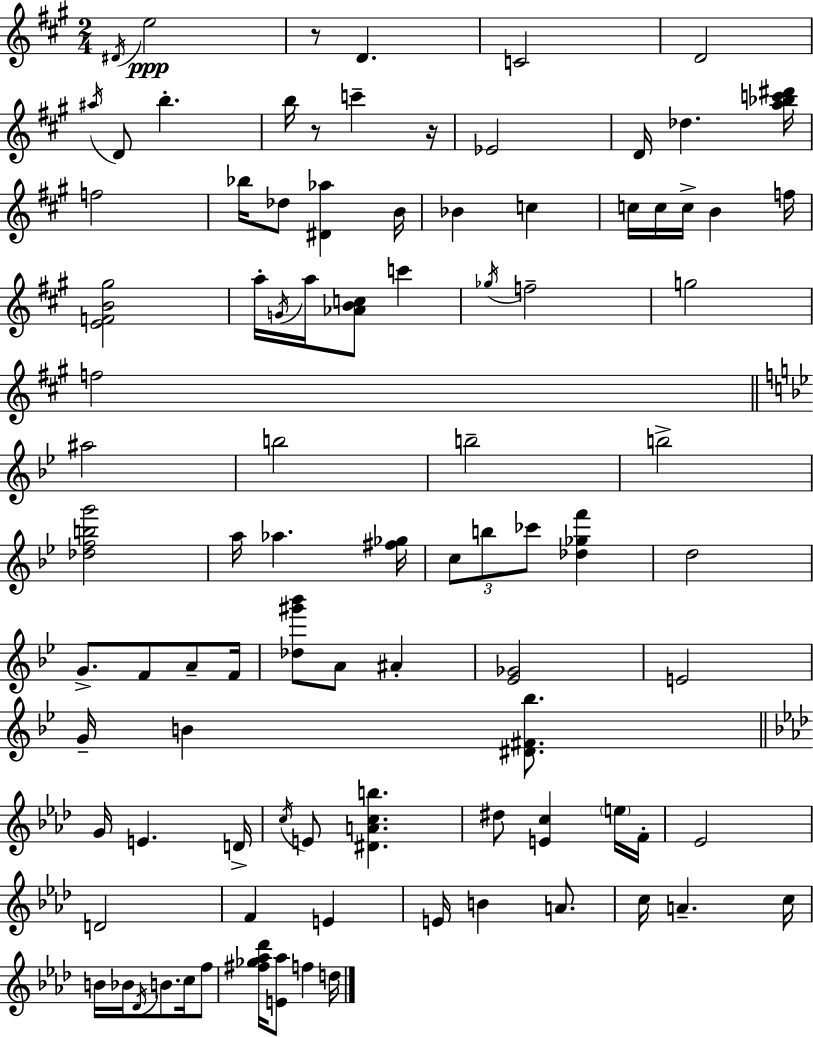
X:1
T:
M:2/4
L:1/8
K:A
{/^D/2} !ppp!e4 | z D3 | =C4 | D4 |
{/^a/2} D .b3 | b/2 z !tenuto!=c'2 z/2 | _E4 | D/2 _d3 [a_b=c'^d']/2 |
=f4 | _b/2 _d [^D_a]2 =B/2 | _B2 =c2 | =c/2 =c/2 !accent!=c/2 B2 =f/2 |
[E=FBg]4 | .a/2 {/=G/2} a/2 [_AB=c] =c'2 | {/_g/2} !tenuto!=f4 | =g4 |
=f4 ||
K:Bb
^a4 | =b4 | !tenuto!=b4 | !accent!=b4 |
[_df=bg']4 | a/2 _a3 [^f_g]/2 | (3c =b _c' [_d_gf']2 | d4 |
!accent!G3/2 F !tenuto!A F/2 | [_d^g'b'] A .^A2 | [E_G]4 | =E4 |
!tenuto!G/2 =B2 [^D^F_b]3/2 ||
K:Ab
G/2 =E3 !accent!=D/2 | {/c/2} =E [^D=Ac=b]3 | ^d [=Ec]2 =e/2 .F/2 | E4 |
=D4 | F2 =E2 | =E/2 =B2 =A3/2 | c/2 !tenuto!=A3 c/2 |
=B/2 _B/2 {/D/2} =B3/2 c/2 f | [^f_gad']/2 [=Ea] =f2 =d/2 |]